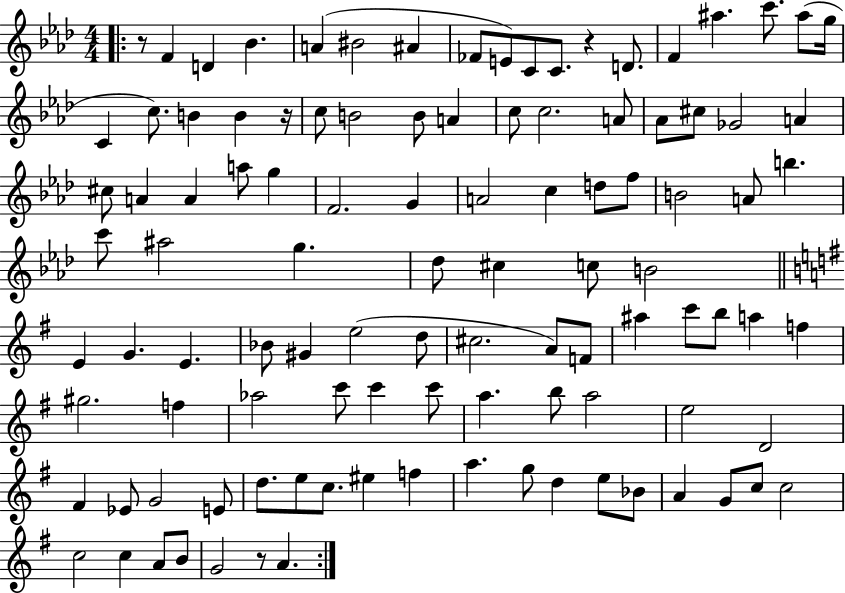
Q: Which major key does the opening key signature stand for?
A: Ab major